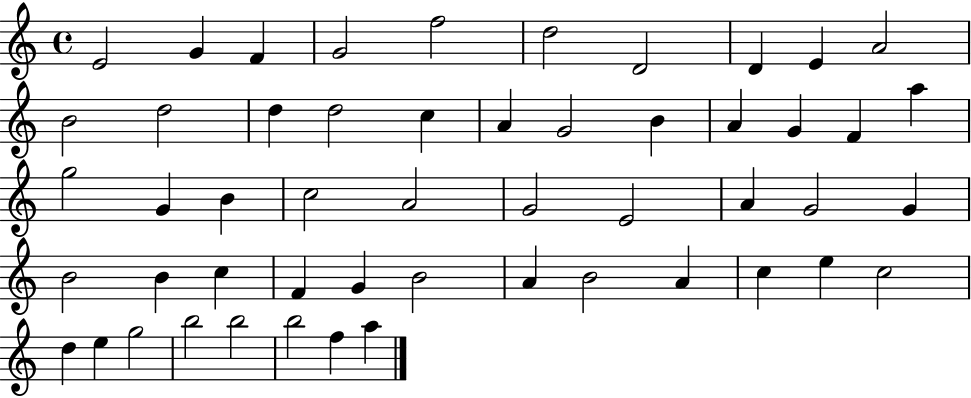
X:1
T:
M:C
L:1/8
K:C
E4 G2 F2 | G4 f4 | d4 D4 | D2 E2 A4 |
B4 d4 | d2 d4 c2 | A2 G4 B2 | A2 G2 F2 a2 |
g4 G2 B2 | c4 A4 | G4 E4 | A2 G4 G2 |
B4 B2 c2 | F2 G2 B4 | A2 B4 A2 | c2 e2 c4 |
d2 e2 g4 | b4 b4 | b4 f2 a2 |]